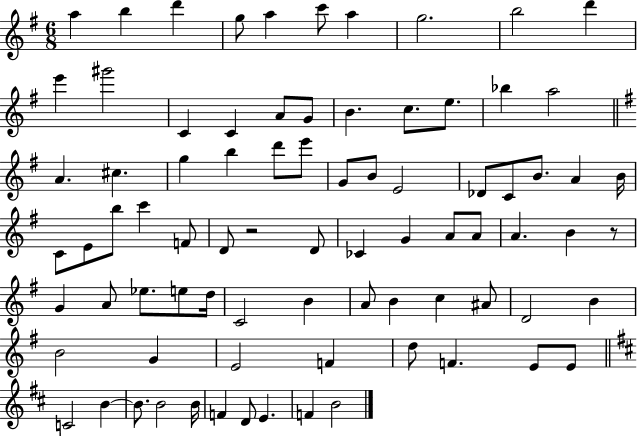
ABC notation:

X:1
T:
M:6/8
L:1/8
K:G
a2 b2 d'2 | g a2 c' a2 | g6 | b4 d'2 |
e'2 ^g'4 | C2 C2 A G | B3 c3/2 e3/2 | _b2 a4 ||
K:G
A3 ^c3 | g2 b2 d' e' | G B E4 | _D C B3/2 A2 B/2 |
C E b c'2 =F | D z4 D | _C2 G2 A A | A3 B2 z |
G2 A _e3/2 =e d/2 | C4 B2 | A B2 c2 ^A | D4 B2 |
B4 G2 | E4 =F2 | d =F3 E E ||
K:D
=C4 B2- | B3/2 B4 B/2 | =F2 D E3 | =F2 B4 |]